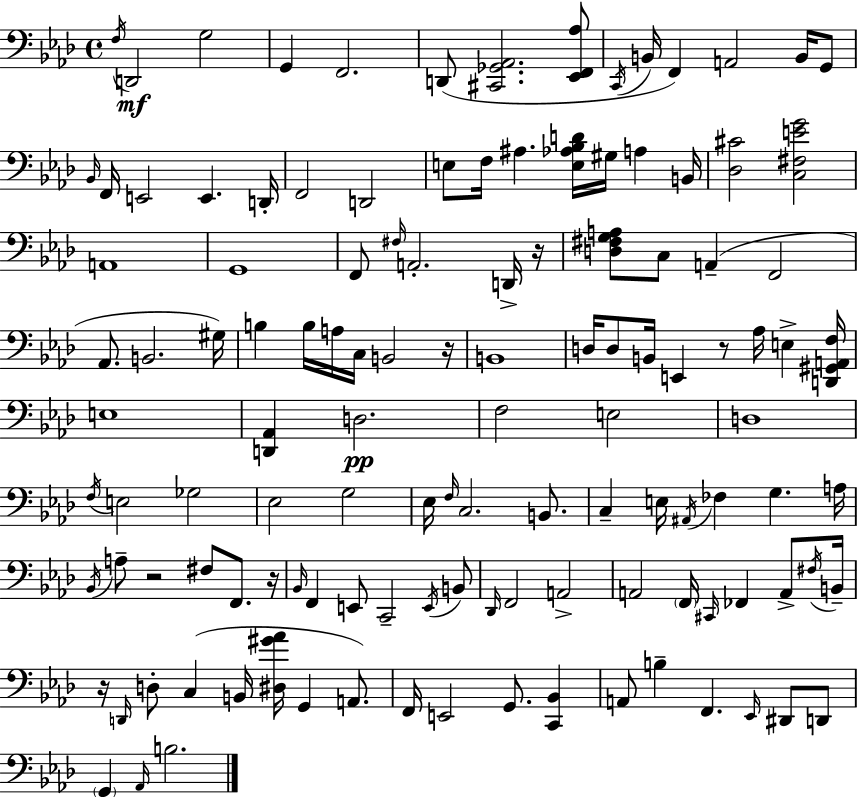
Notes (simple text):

{F3/s} D2/h G3/h G2/q F2/h. D2/e [C#2,Gb2,Ab2]/h. [Eb2,F2,Ab3]/e {C2/s} B2/s F2/q A2/h B2/s G2/e {Bb2/s} F2/s E2/h E2/q. D2/s F2/h D2/h E3/e F3/s A#3/q. [E3,Ab3,Bb3,D4]/s G#3/s A3/q B2/s [Db3,C#4]/h [C3,F#3,E4,G4]/h A2/w G2/w F2/e {F#3/s} A2/h. D2/s R/s [D3,F#3,G3,A3]/e C3/e A2/q F2/h Ab2/e. B2/h. G#3/s B3/q B3/s A3/s C3/s B2/h R/s B2/w D3/s D3/e B2/s E2/q R/e Ab3/s E3/q [D2,G#2,A2,F3]/s E3/w [D2,Ab2]/q D3/h. F3/h E3/h D3/w {F3/s} E3/h Gb3/h Eb3/h G3/h Eb3/s {F3/s} C3/h. B2/e. C3/q E3/s {A#2/s} Fb3/q G3/q. A3/s {Bb2/s} A3/e R/h F#3/e F2/e. R/s {Bb2/s} F2/q E2/e C2/h {E2/s} B2/e {Db2/s} F2/h A2/h A2/h F2/s {C#2/s} Fb2/q A2/e {F#3/s} B2/s R/s {D2/s} D3/e C3/q B2/s [D#3,G#4,Ab4]/s G2/q A2/e. F2/s E2/h G2/e. [C2,Bb2]/q A2/e B3/q F2/q. {Eb2/s} D#2/e D2/e G2/q {Ab2/s} B3/h.